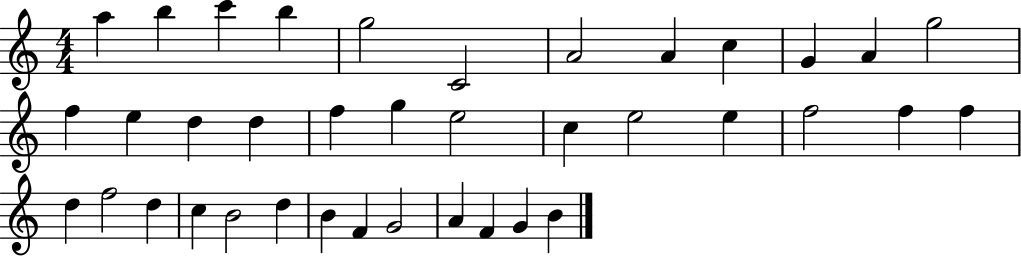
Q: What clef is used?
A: treble